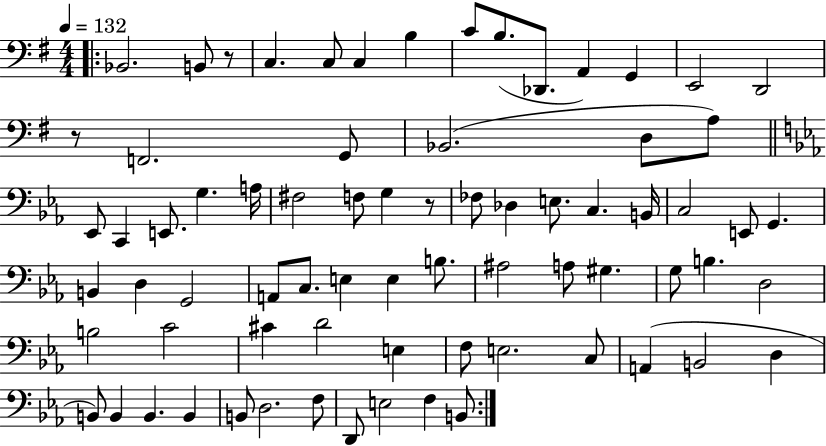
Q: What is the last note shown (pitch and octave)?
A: B2